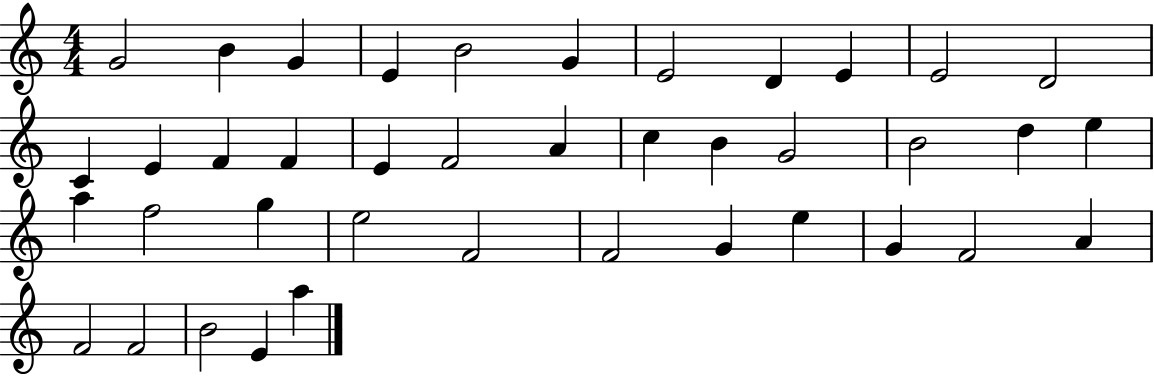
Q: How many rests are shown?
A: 0